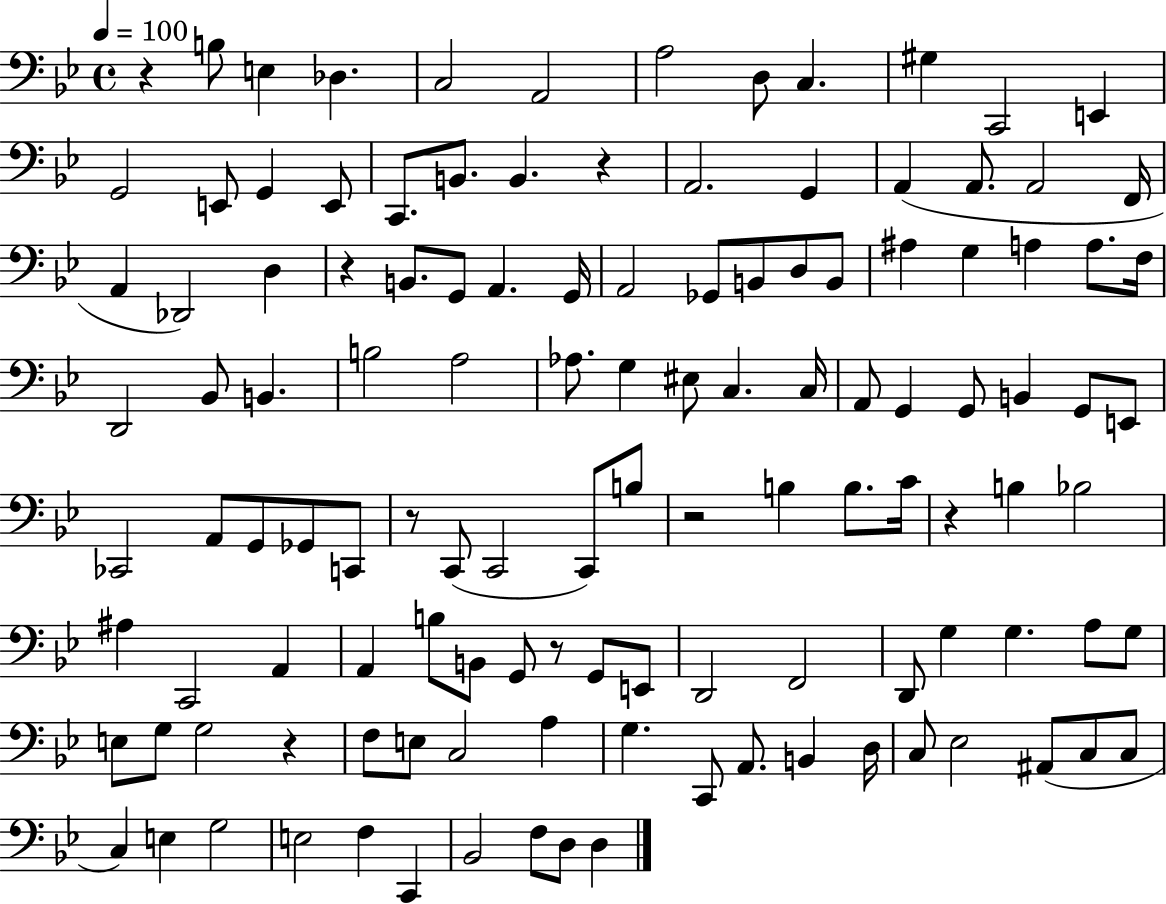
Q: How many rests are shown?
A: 8